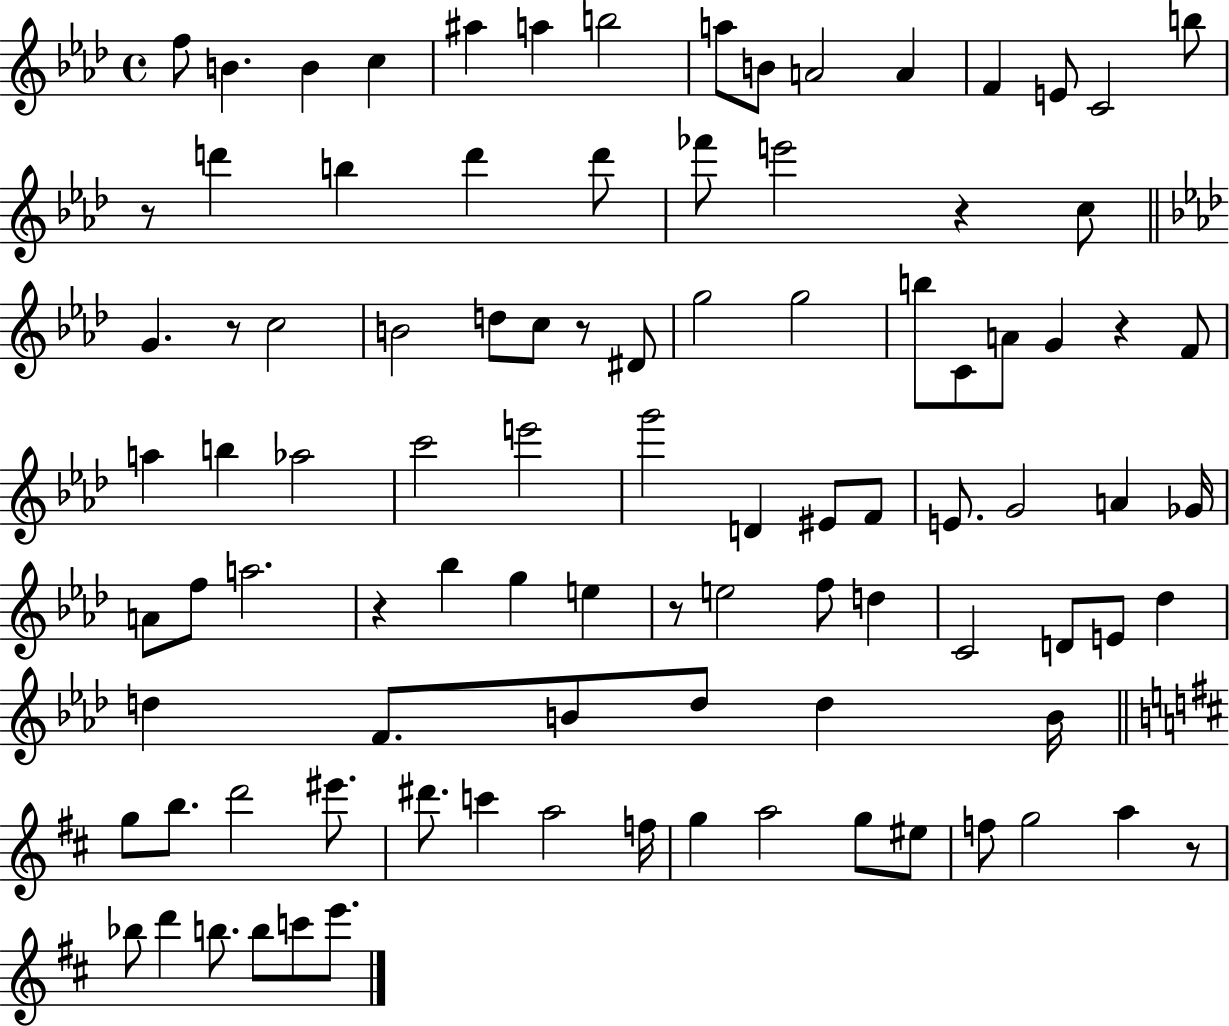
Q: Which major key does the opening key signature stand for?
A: Ab major